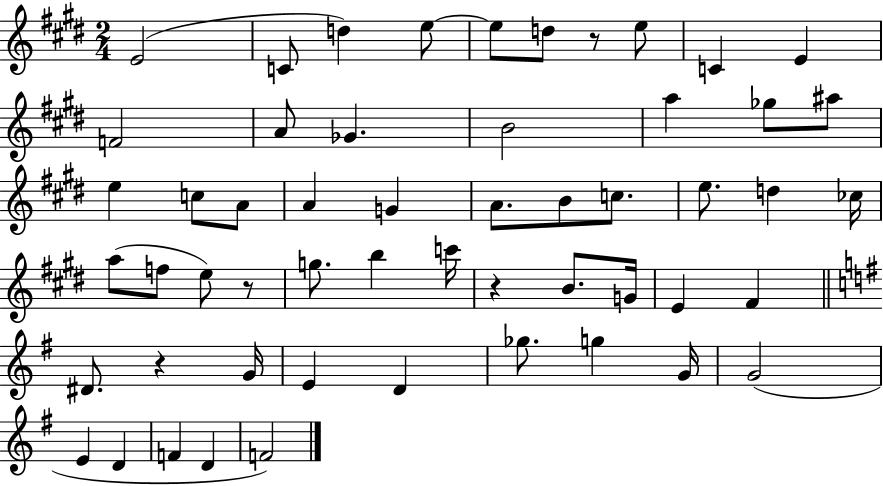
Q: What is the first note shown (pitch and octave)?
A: E4